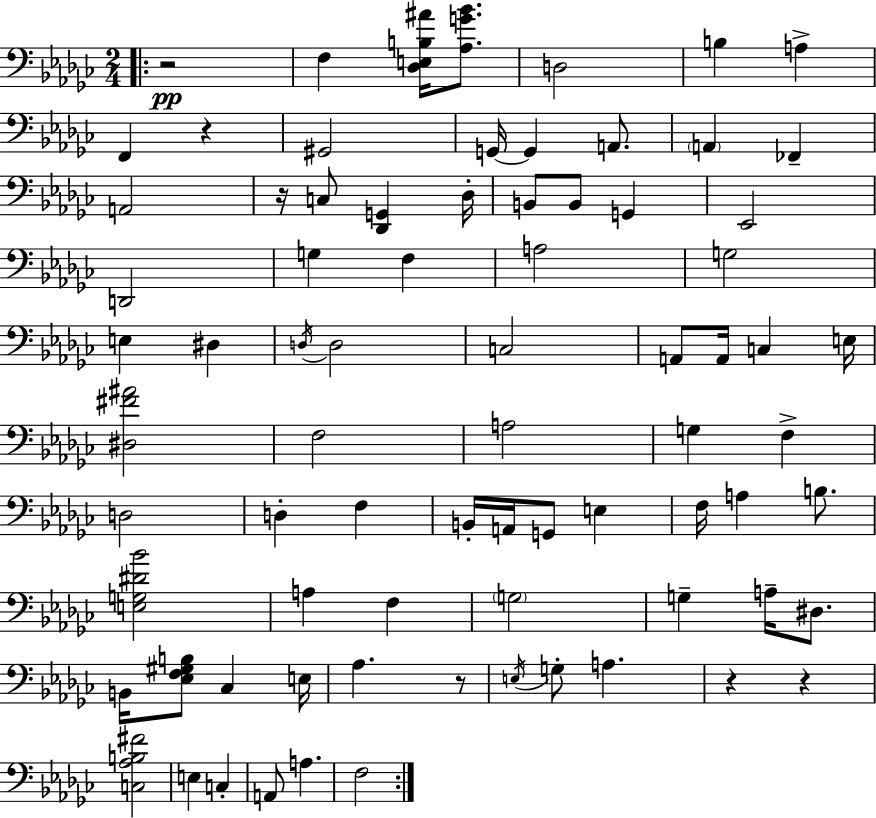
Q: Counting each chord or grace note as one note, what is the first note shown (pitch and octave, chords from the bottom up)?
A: F3